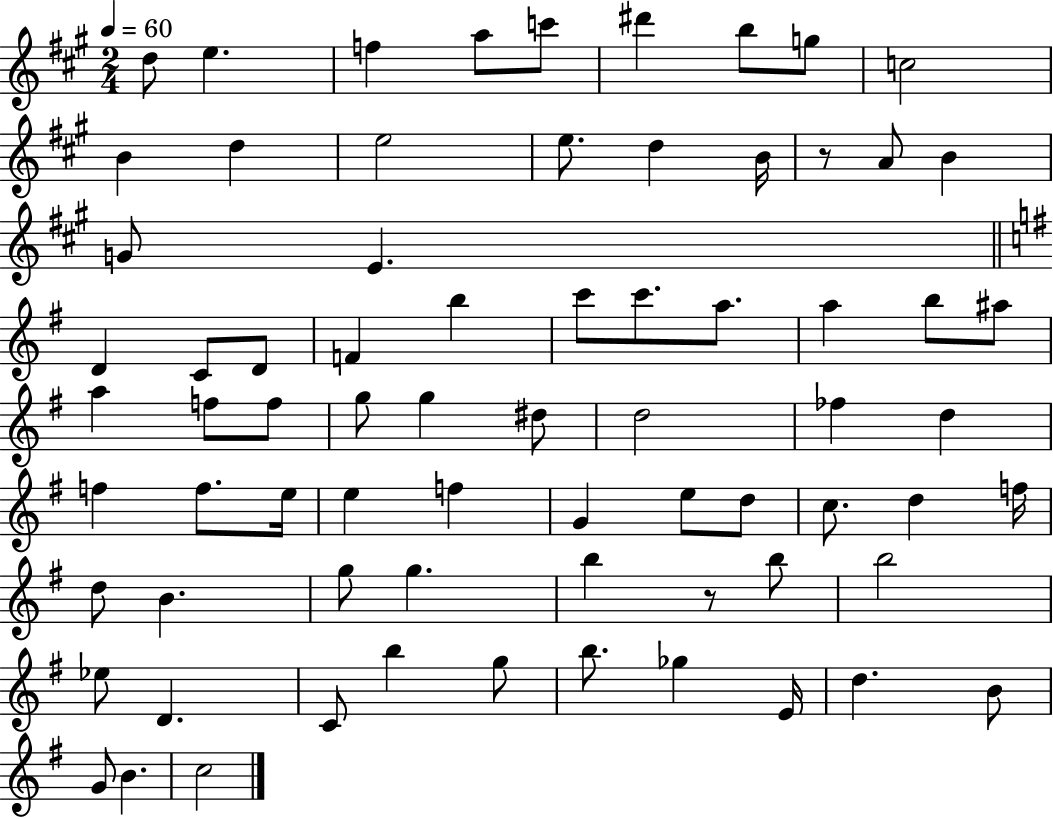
D5/e E5/q. F5/q A5/e C6/e D#6/q B5/e G5/e C5/h B4/q D5/q E5/h E5/e. D5/q B4/s R/e A4/e B4/q G4/e E4/q. D4/q C4/e D4/e F4/q B5/q C6/e C6/e. A5/e. A5/q B5/e A#5/e A5/q F5/e F5/e G5/e G5/q D#5/e D5/h Fb5/q D5/q F5/q F5/e. E5/s E5/q F5/q G4/q E5/e D5/e C5/e. D5/q F5/s D5/e B4/q. G5/e G5/q. B5/q R/e B5/e B5/h Eb5/e D4/q. C4/e B5/q G5/e B5/e. Gb5/q E4/s D5/q. B4/e G4/e B4/q. C5/h